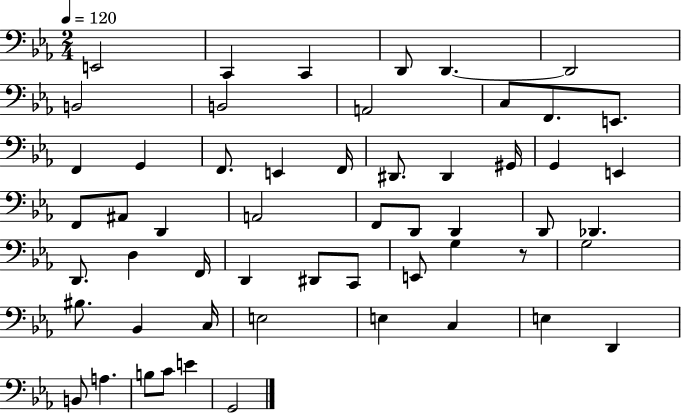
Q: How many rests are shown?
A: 1